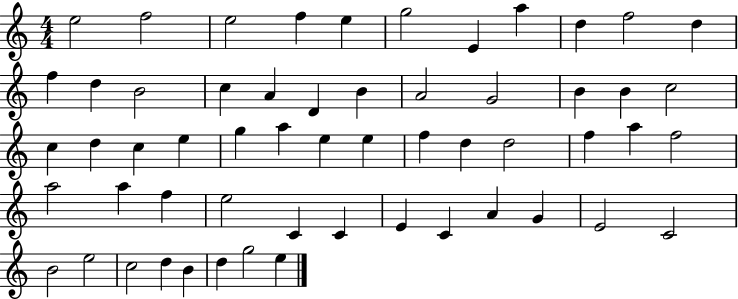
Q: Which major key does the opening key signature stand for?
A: C major